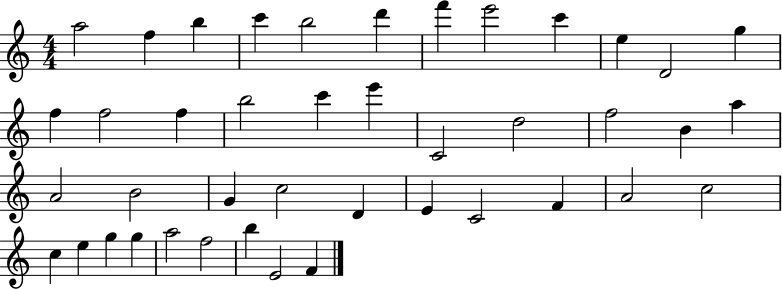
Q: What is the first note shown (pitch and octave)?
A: A5